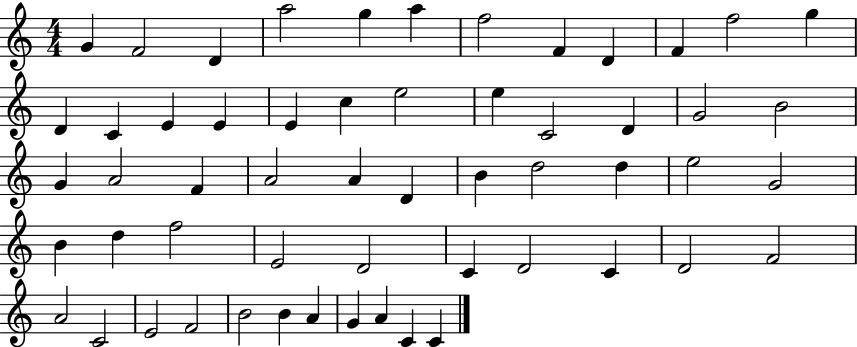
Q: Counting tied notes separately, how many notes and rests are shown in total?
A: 56